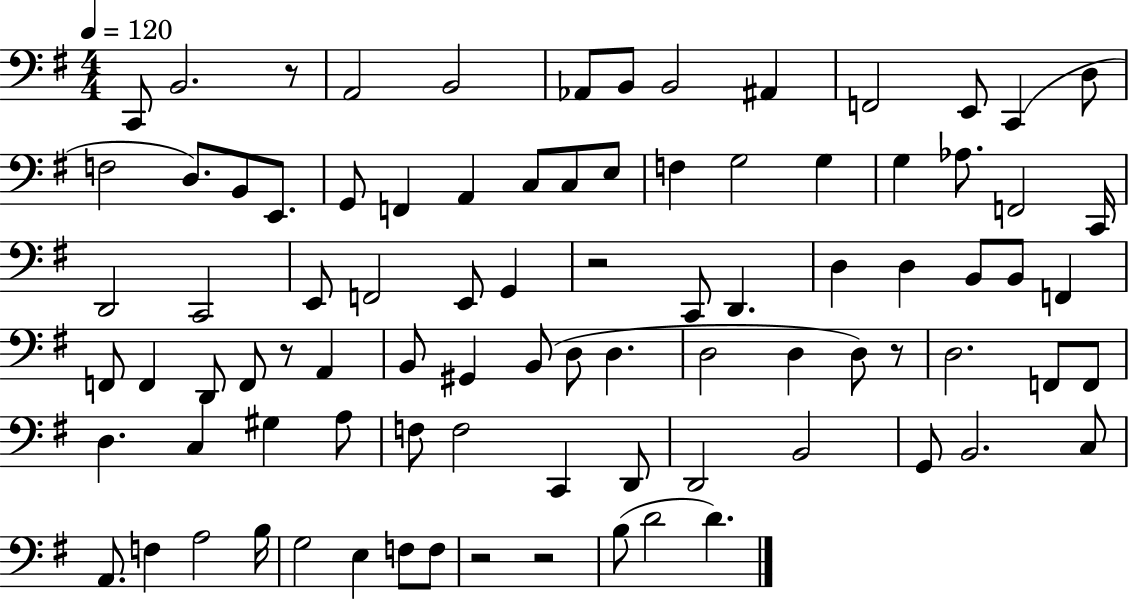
C2/e B2/h. R/e A2/h B2/h Ab2/e B2/e B2/h A#2/q F2/h E2/e C2/q D3/e F3/h D3/e. B2/e E2/e. G2/e F2/q A2/q C3/e C3/e E3/e F3/q G3/h G3/q G3/q Ab3/e. F2/h C2/s D2/h C2/h E2/e F2/h E2/e G2/q R/h C2/e D2/q. D3/q D3/q B2/e B2/e F2/q F2/e F2/q D2/e F2/e R/e A2/q B2/e G#2/q B2/e D3/e D3/q. D3/h D3/q D3/e R/e D3/h. F2/e F2/e D3/q. C3/q G#3/q A3/e F3/e F3/h C2/q D2/e D2/h B2/h G2/e B2/h. C3/e A2/e. F3/q A3/h B3/s G3/h E3/q F3/e F3/e R/h R/h B3/e D4/h D4/q.